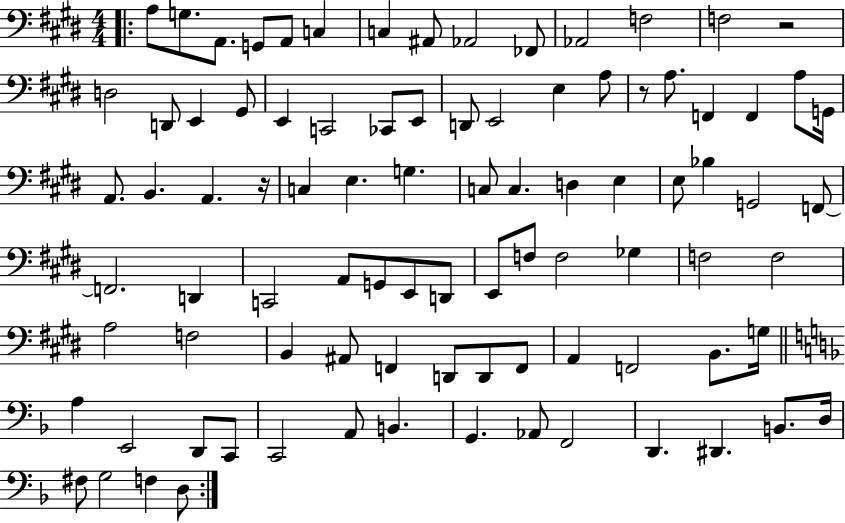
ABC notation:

X:1
T:
M:4/4
L:1/8
K:E clef=bass
|: A, =G,3/2 A,,3/2 =G,, A,, =C,2 | =C,2 ^A,, _A,,4 _F,, | _A,,4 =F,4 | =F,4 z4 |
=D,4 =D,, E,,2 G,, | E,,2 =C,,4 _C,, E,, | =D,, E,,4 E,2 A, | z A,3/2 =F,,2 =F,,2 A, =G,,/2 |
A,,3/2 B,,3 A,,3 z/2 | =C,2 E,3 =G,3 | =C, =C,3 =D,2 E,2 | E, _B,2 =G,,4 =F,,- |
=F,,6 =D,,2 | =C,,4 A,, =G,, E,, =D,, | E,, =F, =F,4 _G,2 | =F,4 =F,4 |
A,4 =F,4 | B,,2 ^A,, =F,,2 =D,, =D,, =F,, | A,,2 =F,,4 B,,3/2 =G,/2 ||
K:F clef=bass
A,2 E,,4 D,, C,, | C,,4 A,, =B,,3 | G,,3 _A,, F,,4 | D,,3 ^D,,3 =B,,3/2 =D,/2 |
^F, G,4 =F,2 D, :|